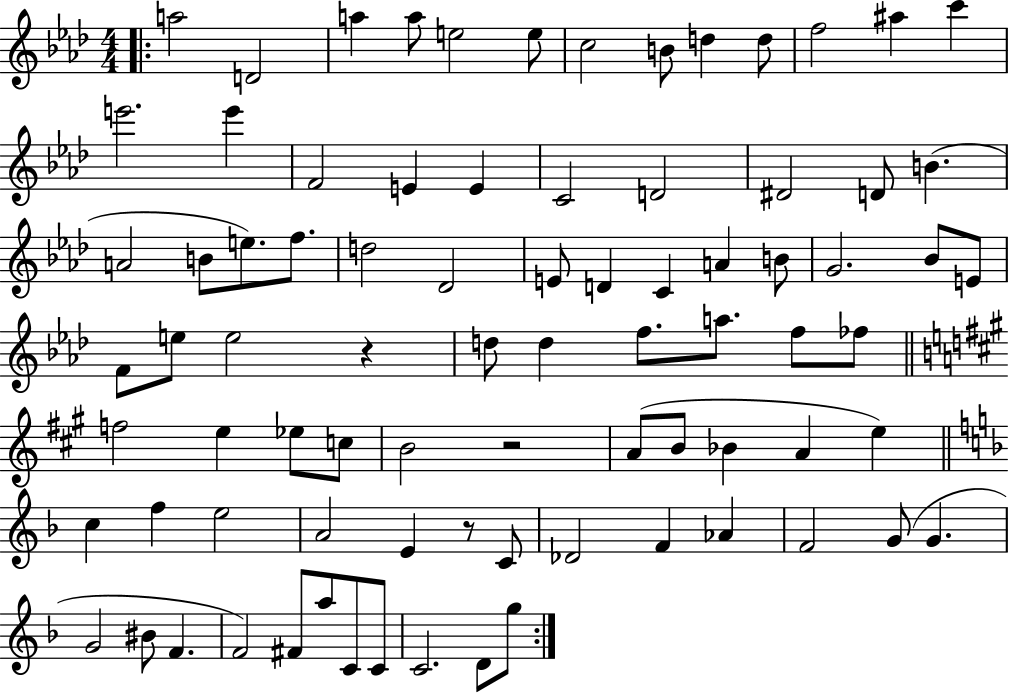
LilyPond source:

{
  \clef treble
  \numericTimeSignature
  \time 4/4
  \key aes \major
  \repeat volta 2 { \bar ".|:" a''2 d'2 | a''4 a''8 e''2 e''8 | c''2 b'8 d''4 d''8 | f''2 ais''4 c'''4 | \break e'''2. e'''4 | f'2 e'4 e'4 | c'2 d'2 | dis'2 d'8 b'4.( | \break a'2 b'8 e''8.) f''8. | d''2 des'2 | e'8 d'4 c'4 a'4 b'8 | g'2. bes'8 e'8 | \break f'8 e''8 e''2 r4 | d''8 d''4 f''8. a''8. f''8 fes''8 | \bar "||" \break \key a \major f''2 e''4 ees''8 c''8 | b'2 r2 | a'8( b'8 bes'4 a'4 e''4) | \bar "||" \break \key f \major c''4 f''4 e''2 | a'2 e'4 r8 c'8 | des'2 f'4 aes'4 | f'2 g'8( g'4. | \break g'2 bis'8 f'4. | f'2) fis'8 a''8 c'8 c'8 | c'2. d'8 g''8 | }
}